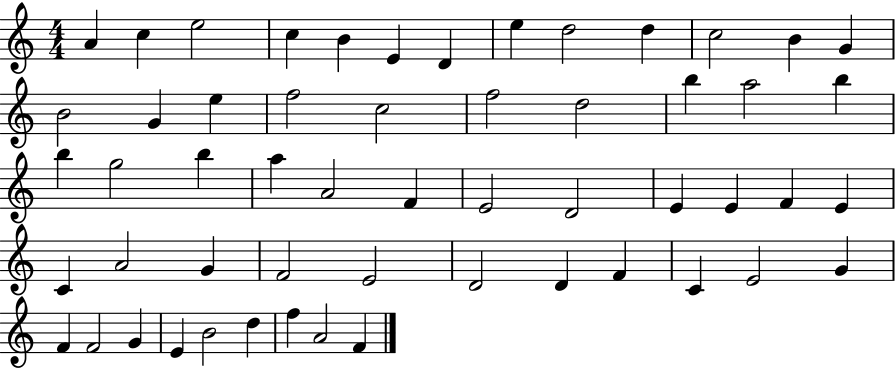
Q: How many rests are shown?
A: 0